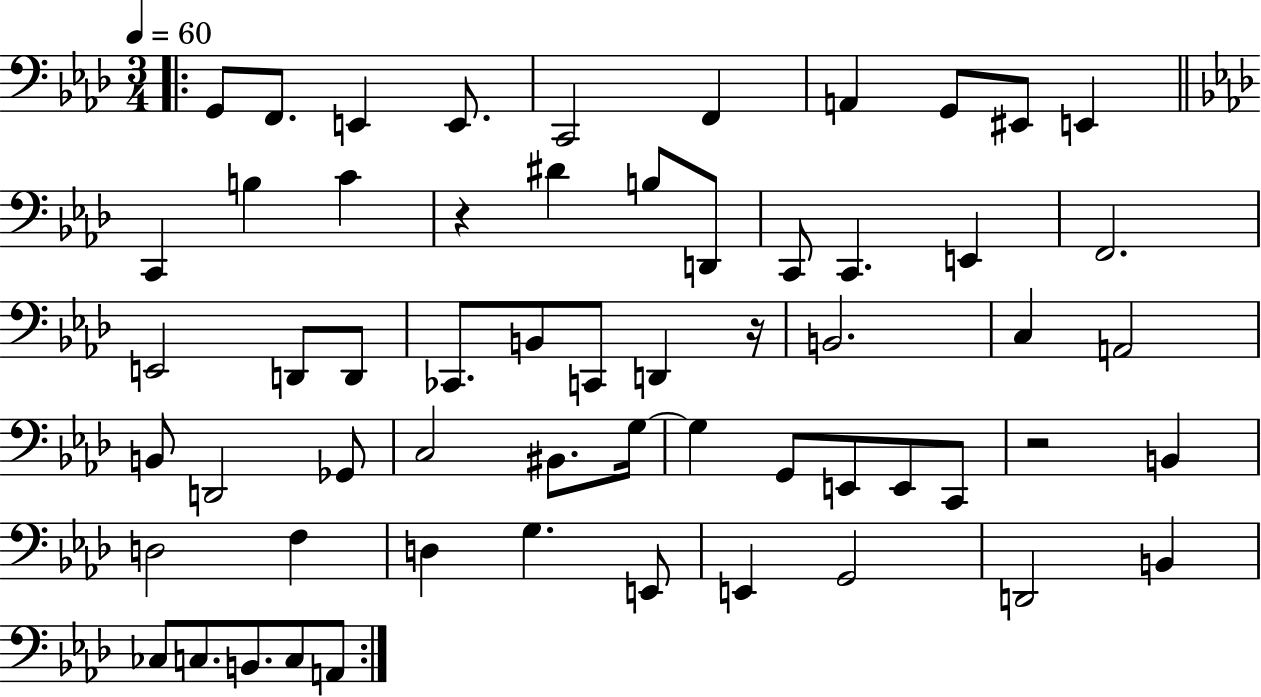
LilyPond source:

{
  \clef bass
  \numericTimeSignature
  \time 3/4
  \key aes \major
  \tempo 4 = 60
  \repeat volta 2 { \bar ".|:" g,8 f,8. e,4 e,8. | c,2 f,4 | a,4 g,8 eis,8 e,4 | \bar "||" \break \key aes \major c,4 b4 c'4 | r4 dis'4 b8 d,8 | c,8 c,4. e,4 | f,2. | \break e,2 d,8 d,8 | ces,8. b,8 c,8 d,4 r16 | b,2. | c4 a,2 | \break b,8 d,2 ges,8 | c2 bis,8. g16~ | g4 g,8 e,8 e,8 c,8 | r2 b,4 | \break d2 f4 | d4 g4. e,8 | e,4 g,2 | d,2 b,4 | \break ces8 c8. b,8. c8 a,8 | }
}